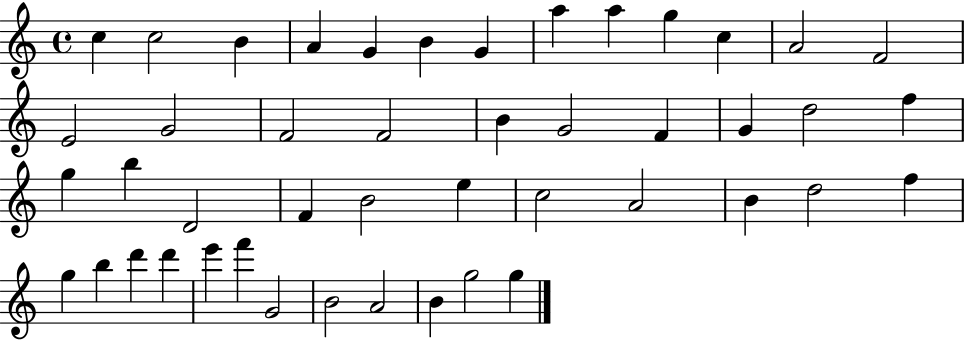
C5/q C5/h B4/q A4/q G4/q B4/q G4/q A5/q A5/q G5/q C5/q A4/h F4/h E4/h G4/h F4/h F4/h B4/q G4/h F4/q G4/q D5/h F5/q G5/q B5/q D4/h F4/q B4/h E5/q C5/h A4/h B4/q D5/h F5/q G5/q B5/q D6/q D6/q E6/q F6/q G4/h B4/h A4/h B4/q G5/h G5/q